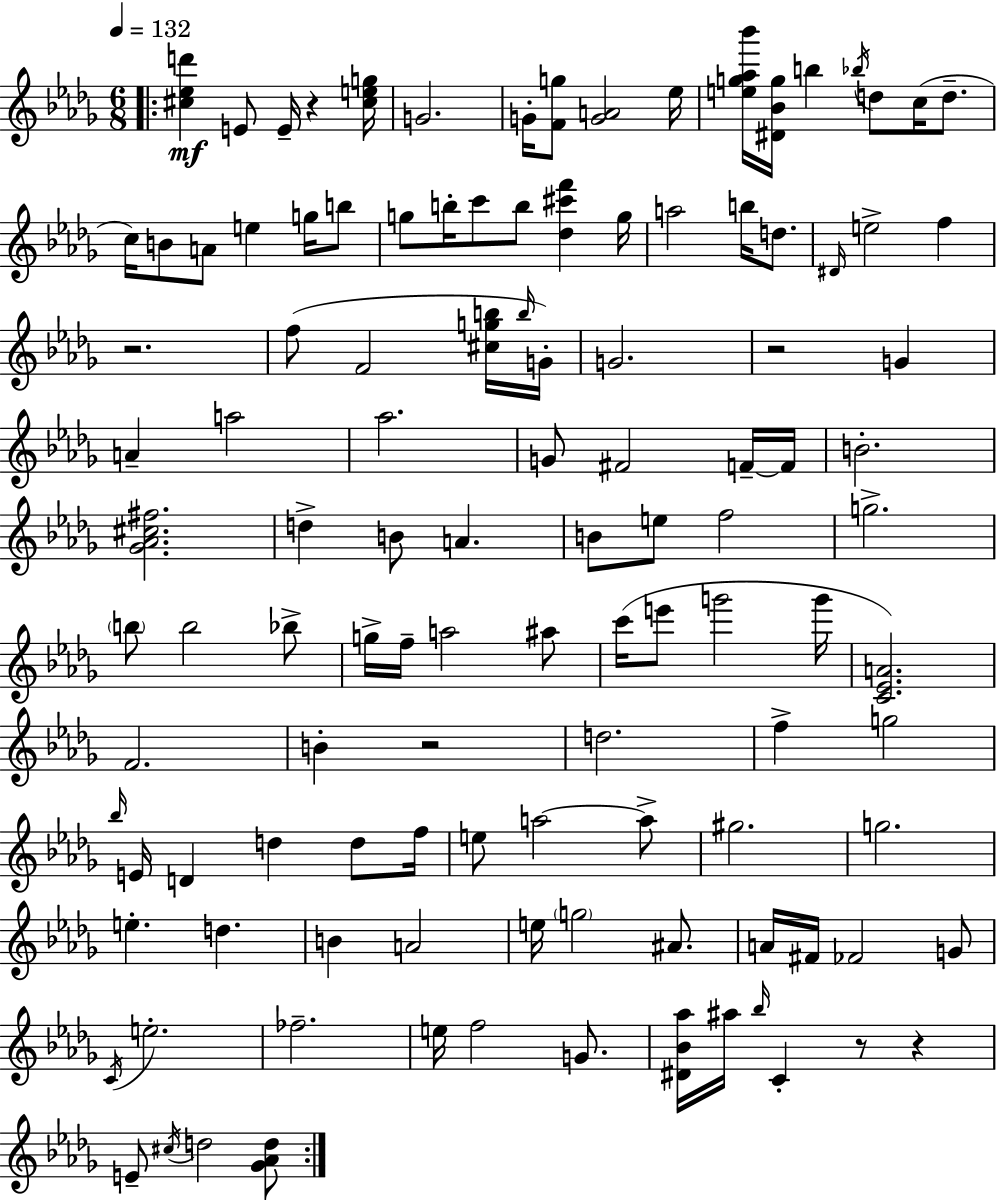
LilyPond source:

{
  \clef treble
  \numericTimeSignature
  \time 6/8
  \key bes \minor
  \tempo 4 = 132
  \repeat volta 2 { \bar ".|:" <cis'' ees'' d'''>4\mf e'8 e'16-- r4 <cis'' e'' g''>16 | g'2. | g'16-. <f' g''>8 <g' a'>2 ees''16 | <e'' g'' aes'' bes'''>16 <dis' bes' g''>16 b''4 \acciaccatura { bes''16 } d''8 c''16( d''8.-- | \break c''16) b'8 a'8 e''4 g''16 b''8 | g''8 b''16-. c'''8 b''8 <des'' cis''' f'''>4 g''16 | a''2 b''16 d''8. | \grace { dis'16 } e''2-> f''4 | \break r2. | f''8( f'2 <cis'' g'' b''>16 \grace { b''16 } g'16-.) | g'2. | r2 g'4 | \break a'4-- a''2 | aes''2. | g'8 fis'2 f'16--~ f'16 | b'2.-. | \break <ges' aes' cis'' fis''>2. | d''4-> b'8 a'4. | b'8 e''8 f''2 | g''2.-> | \break \parenthesize b''8 b''2 bes''8-> | g''16-> f''16-- a''2 ais''8 | c'''16( e'''8 g'''2 g'''16 | <c' ees' a'>2.) | \break f'2. | b'4-. r2 | d''2. | f''4-> g''2 | \break \grace { bes''16 } e'16 d'4 d''4 d''8 f''16 | e''8 a''2~ a''8-> | gis''2. | g''2. | \break e''4.-. d''4. | b'4 a'2 | e''16 \parenthesize g''2 ais'8. | a'16 fis'16 fes'2 g'8 | \break \acciaccatura { c'16 } e''2.-. | fes''2.-- | e''16 f''2 g'8. | <dis' bes' aes''>16 ais''16 \grace { bes''16 } c'4-. r8 r4 | \break e'8-- \acciaccatura { cis''16 } d''2 <ges' aes' d''>8 | }
}